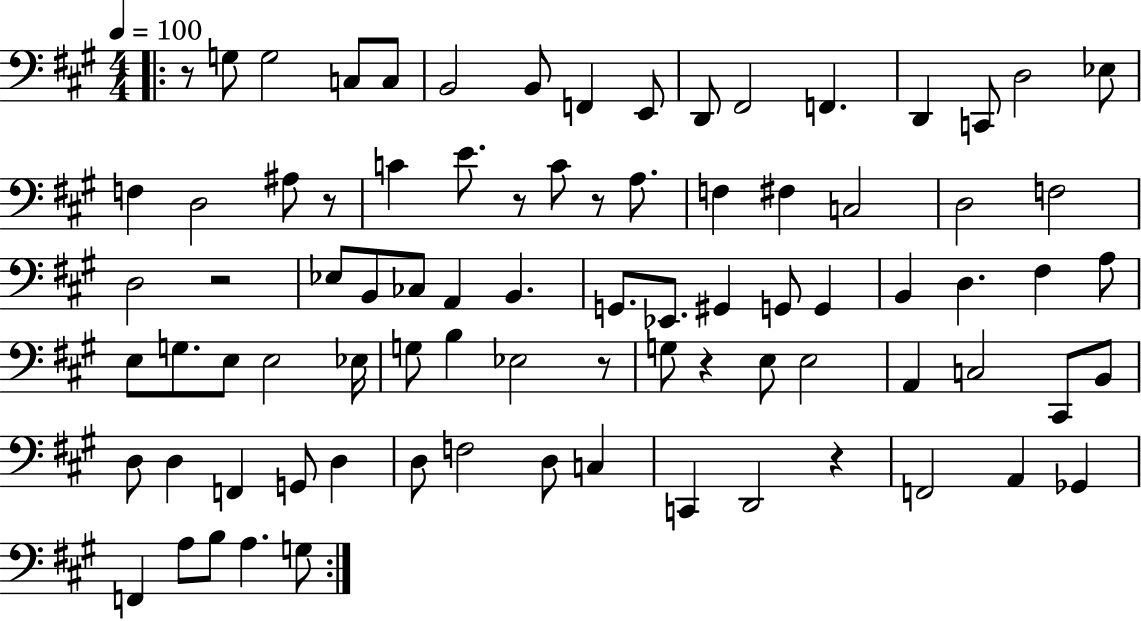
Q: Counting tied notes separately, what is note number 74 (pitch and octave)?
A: B3